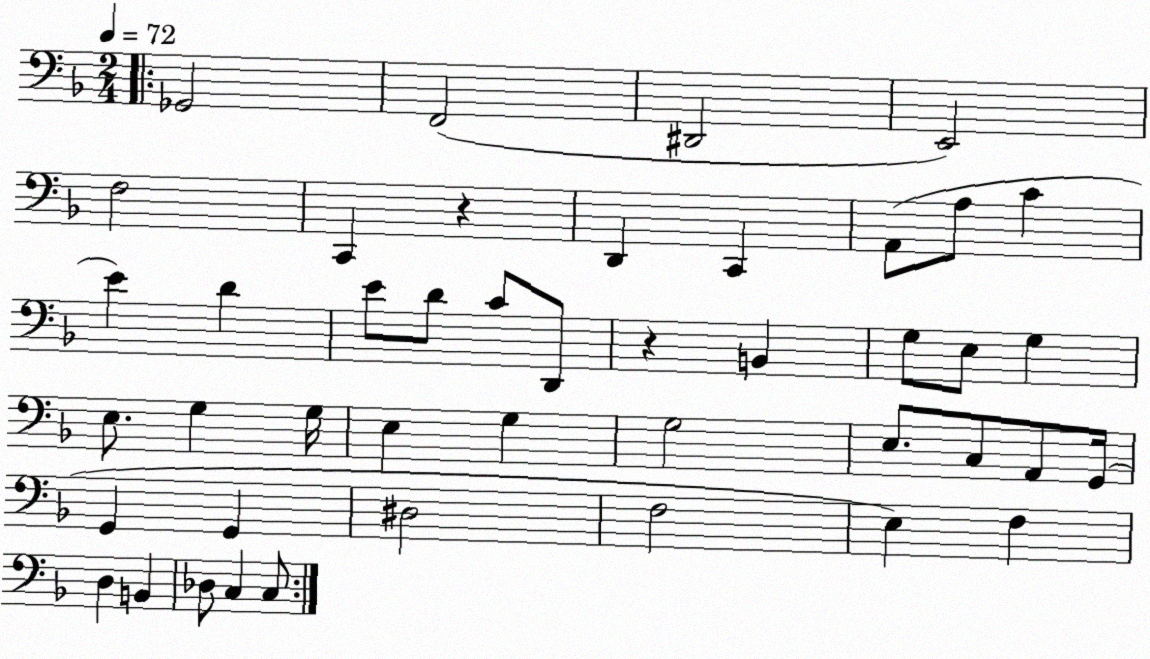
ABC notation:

X:1
T:
M:2/4
L:1/8
Q:1/4=72
K:F clef=bass
|: _G,,4 | (F,,4 | ^D,,4 | E,,4) |
F,4 | C,,2 z2 | D,,2 C,,2 | (A,, A, C2 |
E2) D2 | E D C D,, | z2 =B,,2 | G, E, G,2 |
E,3/2 G,2 G,/2 | E,2 G,2 | G,4 | E,3/2 C, A,, (G,,/2 |
G,,2 G,,2 | ^D,4 | F,4 | E,2) F,2 |
D,2 =B,,2 | _D, C,2 C, :|